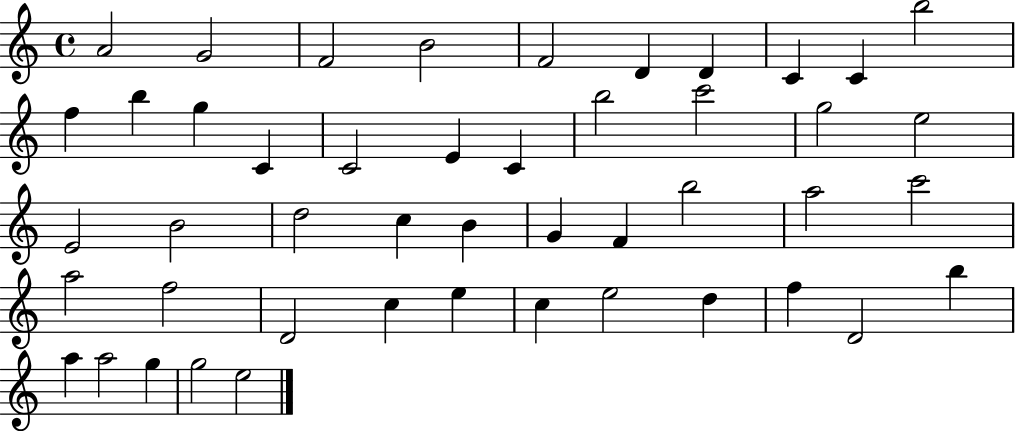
A4/h G4/h F4/h B4/h F4/h D4/q D4/q C4/q C4/q B5/h F5/q B5/q G5/q C4/q C4/h E4/q C4/q B5/h C6/h G5/h E5/h E4/h B4/h D5/h C5/q B4/q G4/q F4/q B5/h A5/h C6/h A5/h F5/h D4/h C5/q E5/q C5/q E5/h D5/q F5/q D4/h B5/q A5/q A5/h G5/q G5/h E5/h